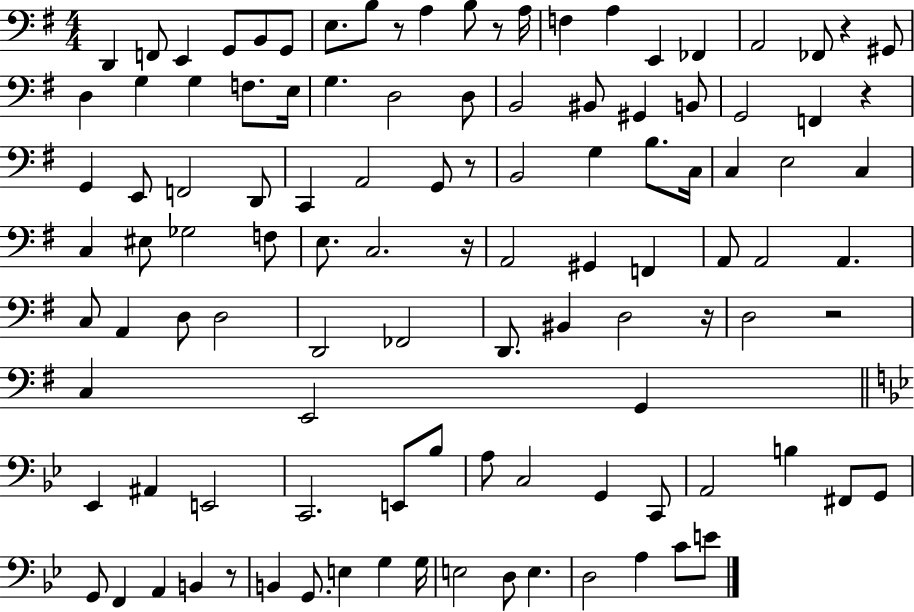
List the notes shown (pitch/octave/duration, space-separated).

D2/q F2/e E2/q G2/e B2/e G2/e E3/e. B3/e R/e A3/q B3/e R/e A3/s F3/q A3/q E2/q Fb2/q A2/h Fb2/e R/q G#2/e D3/q G3/q G3/q F3/e. E3/s G3/q. D3/h D3/e B2/h B#2/e G#2/q B2/e G2/h F2/q R/q G2/q E2/e F2/h D2/e C2/q A2/h G2/e R/e B2/h G3/q B3/e. C3/s C3/q E3/h C3/q C3/q E#3/e Gb3/h F3/e E3/e. C3/h. R/s A2/h G#2/q F2/q A2/e A2/h A2/q. C3/e A2/q D3/e D3/h D2/h Fb2/h D2/e. B#2/q D3/h R/s D3/h R/h C3/q E2/h G2/q Eb2/q A#2/q E2/h C2/h. E2/e Bb3/e A3/e C3/h G2/q C2/e A2/h B3/q F#2/e G2/e G2/e F2/q A2/q B2/q R/e B2/q G2/e. E3/q G3/q G3/s E3/h D3/e E3/q. D3/h A3/q C4/e E4/e